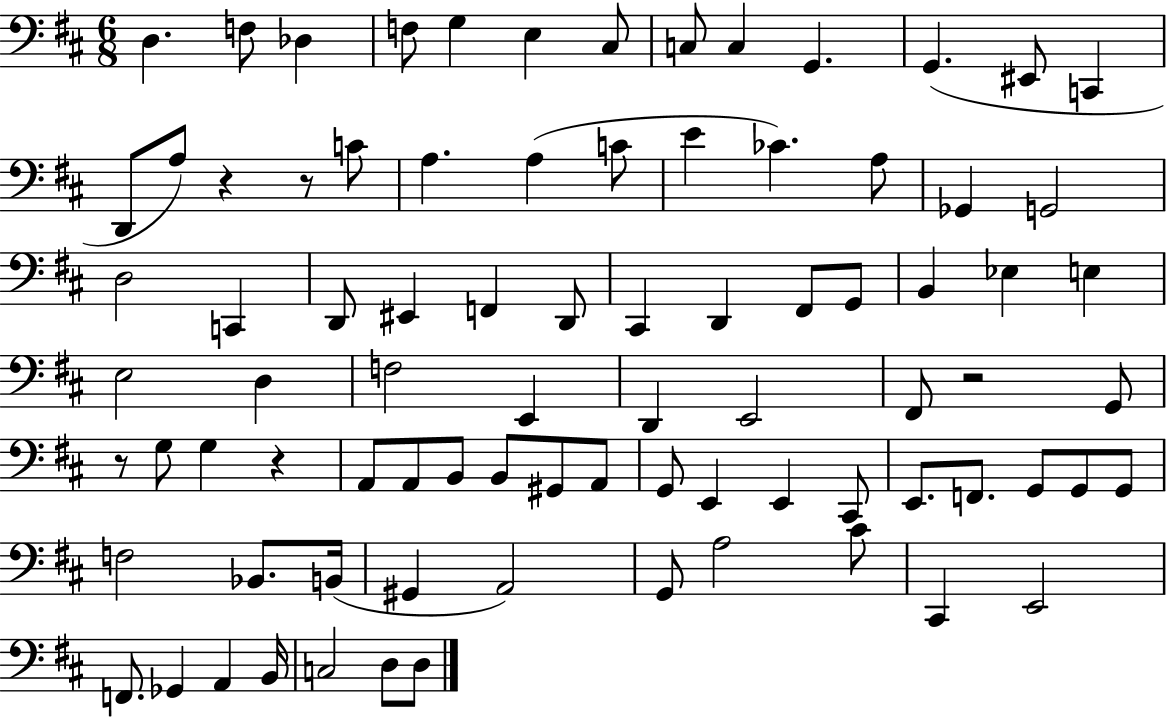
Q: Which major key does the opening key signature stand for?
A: D major